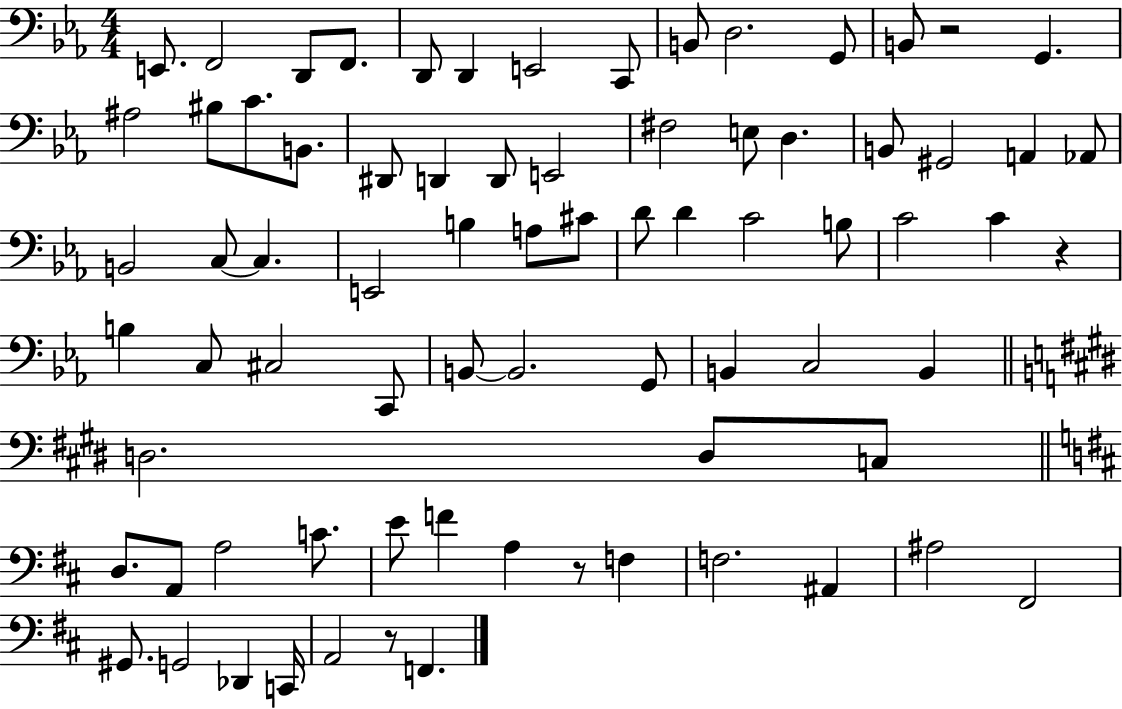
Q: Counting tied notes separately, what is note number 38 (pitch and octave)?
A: C4